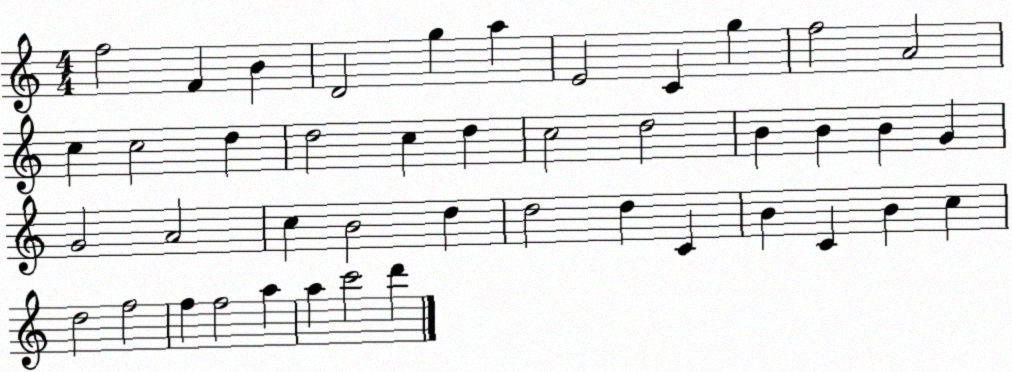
X:1
T:
M:4/4
L:1/8
K:C
f4 F2 B2 | D4 g2 a2 | E4 C2 g2 | f4 A4 |
c2 c4 d2 | d4 c2 d2 | c4 d4 | B2 B2 B2 G2 |
G4 A4 | c2 B4 d2 | d4 d2 C2 | B2 C2 B2 c2 |
d4 f4 | f2 f4 a2 | a2 c'4 d'2 |]